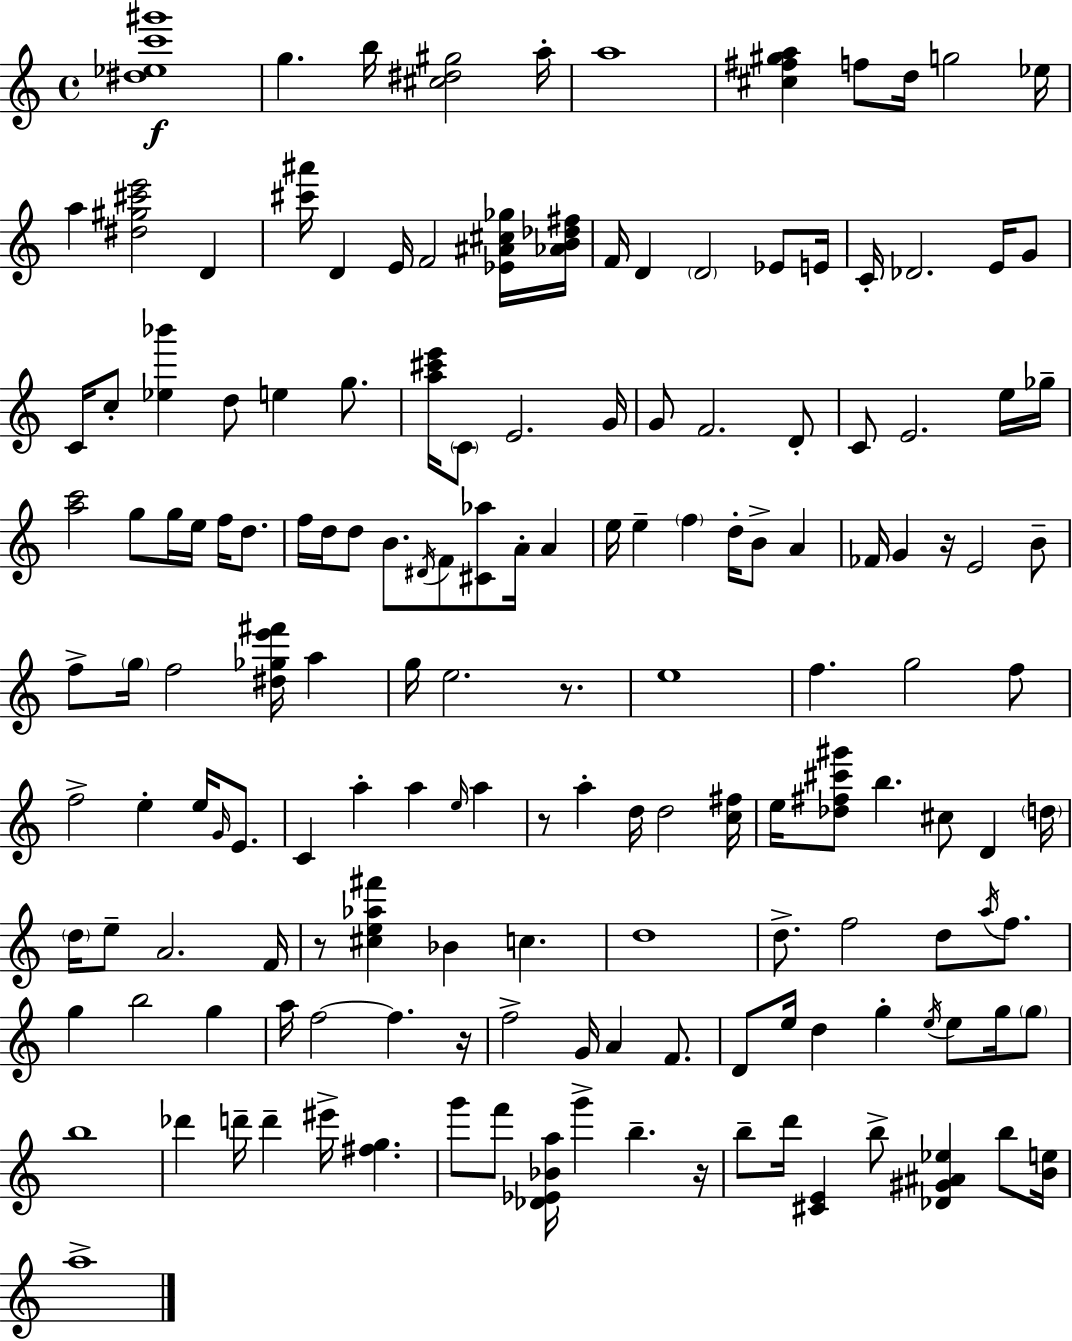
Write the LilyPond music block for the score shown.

{
  \clef treble
  \time 4/4
  \defaultTimeSignature
  \key a \minor
  <dis'' ees'' c''' gis'''>1\f | g''4. b''16 <cis'' dis'' gis''>2 a''16-. | a''1 | <cis'' fis'' gis'' a''>4 f''8 d''16 g''2 ees''16 | \break a''4 <dis'' gis'' cis''' e'''>2 d'4 | <cis''' ais'''>16 d'4 e'16 f'2 <ees' ais' cis'' ges''>16 <aes' b' des'' fis''>16 | f'16 d'4 \parenthesize d'2 ees'8 e'16 | c'16-. des'2. e'16 g'8 | \break c'16 c''8-. <ees'' bes'''>4 d''8 e''4 g''8. | <a'' cis''' e'''>16 \parenthesize c'8 e'2. g'16 | g'8 f'2. d'8-. | c'8 e'2. e''16 ges''16-- | \break <a'' c'''>2 g''8 g''16 e''16 f''16 d''8. | f''16 d''16 d''8 b'8. \acciaccatura { dis'16 } f'8 <cis' aes''>8 a'16-. a'4 | e''16 e''4-- \parenthesize f''4 d''16-. b'8-> a'4 | fes'16 g'4 r16 e'2 b'8-- | \break f''8-> \parenthesize g''16 f''2 <dis'' ges'' e''' fis'''>16 a''4 | g''16 e''2. r8. | e''1 | f''4. g''2 f''8 | \break f''2-> e''4-. e''16 \grace { g'16 } e'8. | c'4 a''4-. a''4 \grace { e''16 } a''4 | r8 a''4-. d''16 d''2 <c'' fis''>16 | e''16 <des'' fis'' cis''' gis'''>8 b''4. cis''8 d'4 \parenthesize d''16 | \break \parenthesize d''16 e''8-- a'2. f'16 | r8 <cis'' e'' aes'' fis'''>4 bes'4 c''4. | d''1 | d''8.-> f''2 d''8 \acciaccatura { a''16 } f''8. | \break g''4 b''2 g''4 | a''16 f''2~ f''4. r16 | f''2-> g'16 a'4 f'8. | d'8 e''16 d''4 g''4-. \acciaccatura { e''16 } e''8 g''16 \parenthesize g''8 | \break b''1 | des'''4 d'''16-- d'''4-- eis'''16-> <fis'' g''>4. | g'''8 f'''8 <des' ees' bes' a''>16 g'''4-> b''4.-- r16 | b''8-- d'''16 <cis' e'>4 b''8-> <des' gis' ais' ees''>4 b''8 <b' e''>16 | \break a''1-> | \bar "|."
}